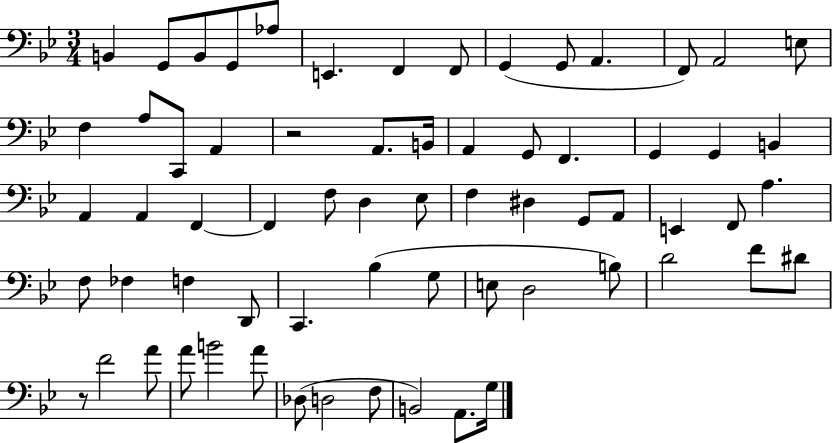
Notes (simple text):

B2/q G2/e B2/e G2/e Ab3/e E2/q. F2/q F2/e G2/q G2/e A2/q. F2/e A2/h E3/e F3/q A3/e C2/e A2/q R/h A2/e. B2/s A2/q G2/e F2/q. G2/q G2/q B2/q A2/q A2/q F2/q F2/q F3/e D3/q Eb3/e F3/q D#3/q G2/e A2/e E2/q F2/e A3/q. F3/e Fb3/q F3/q D2/e C2/q. Bb3/q G3/e E3/e D3/h B3/e D4/h F4/e D#4/e R/e F4/h A4/e A4/e B4/h A4/e Db3/e D3/h F3/e B2/h A2/e. G3/s